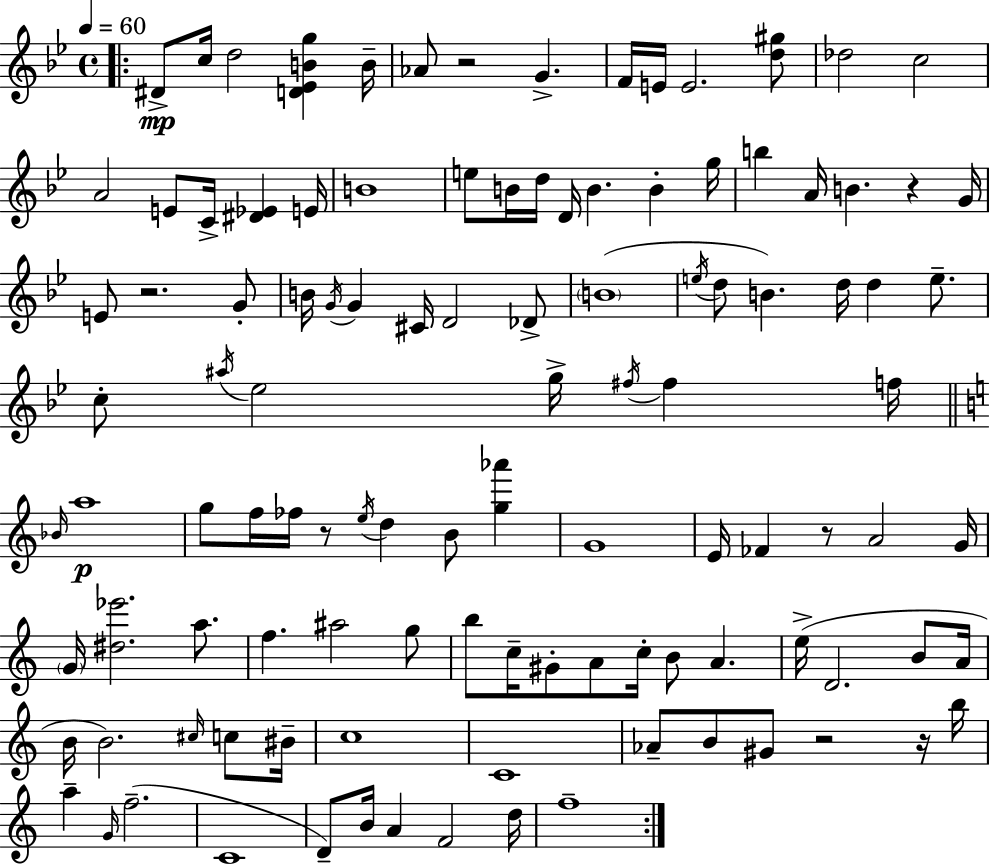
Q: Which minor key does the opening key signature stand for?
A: G minor